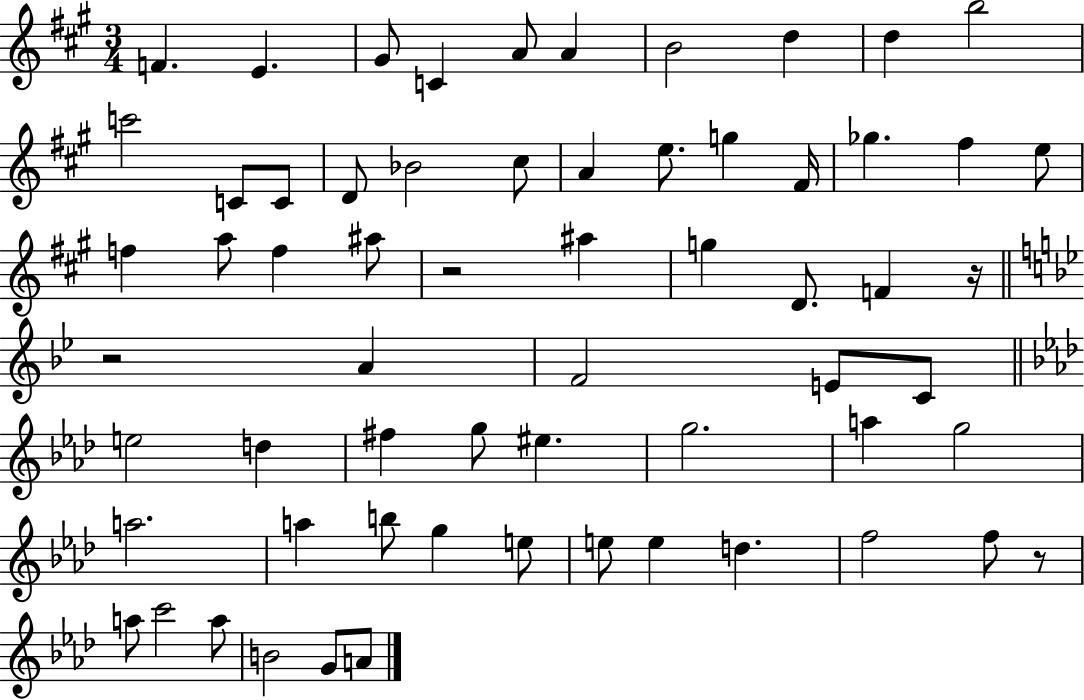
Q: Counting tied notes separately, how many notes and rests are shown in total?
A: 63